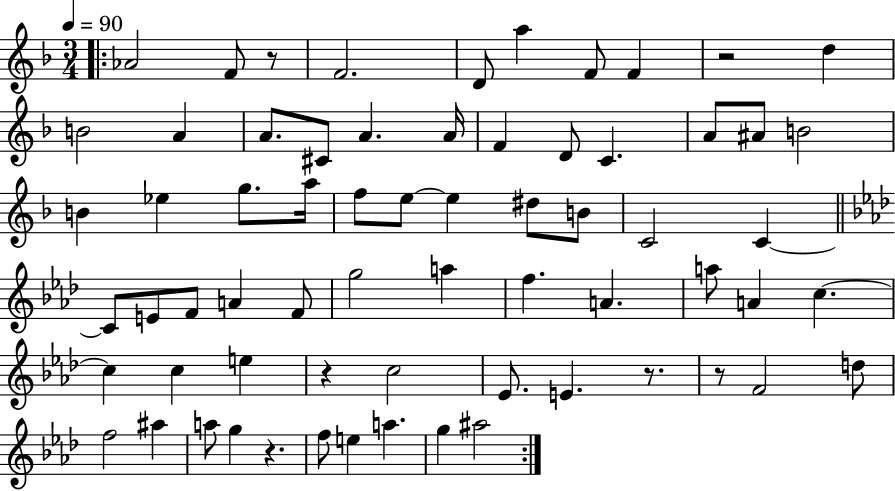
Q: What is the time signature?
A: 3/4